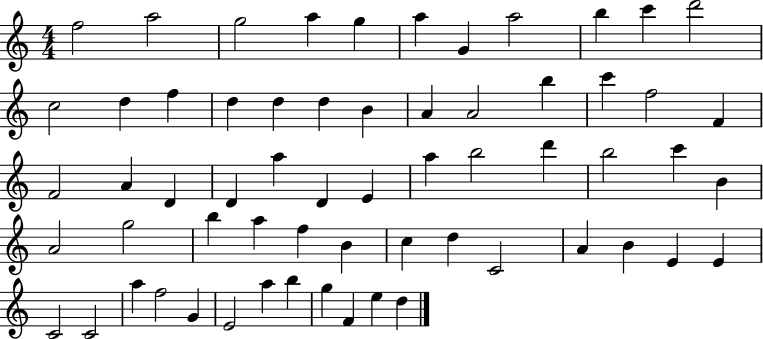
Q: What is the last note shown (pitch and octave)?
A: D5